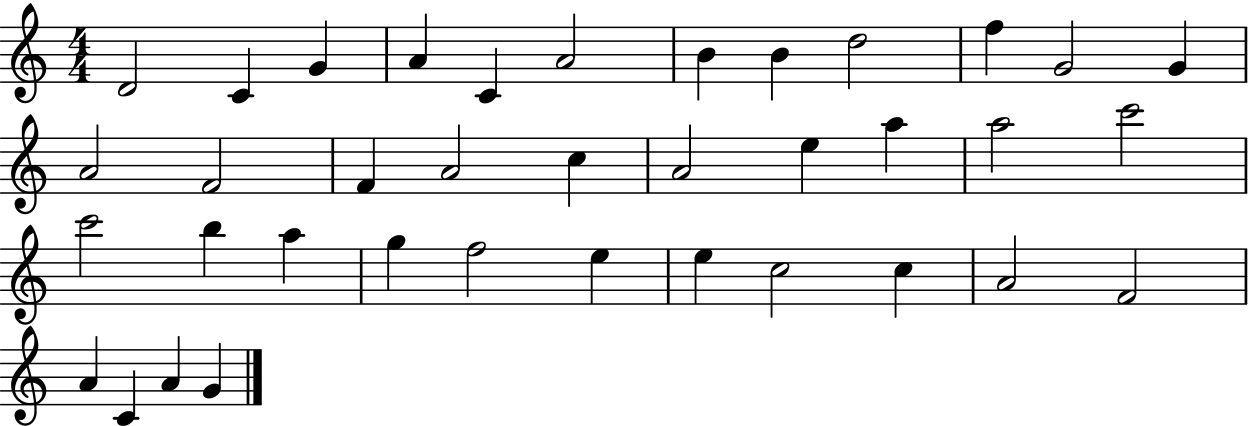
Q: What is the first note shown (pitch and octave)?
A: D4